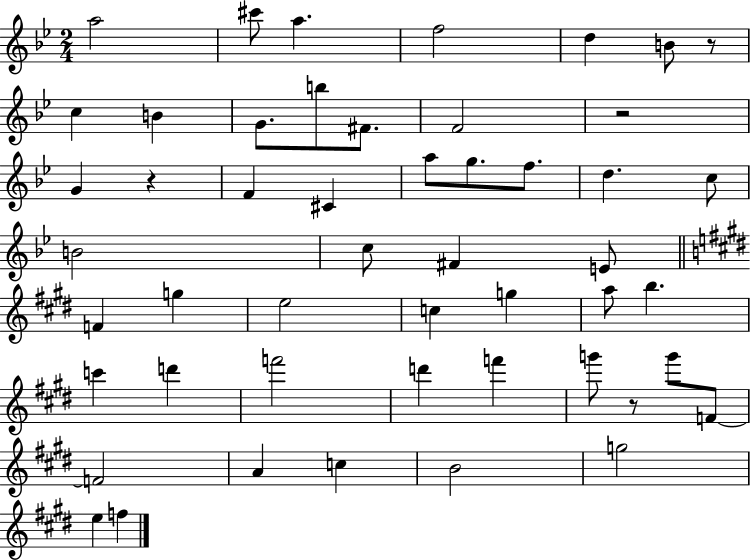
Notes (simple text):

A5/h C#6/e A5/q. F5/h D5/q B4/e R/e C5/q B4/q G4/e. B5/e F#4/e. F4/h R/h G4/q R/q F4/q C#4/q A5/e G5/e. F5/e. D5/q. C5/e B4/h C5/e F#4/q E4/e F4/q G5/q E5/h C5/q G5/q A5/e B5/q. C6/q D6/q F6/h D6/q F6/q G6/e R/e G6/e F4/e F4/h A4/q C5/q B4/h G5/h E5/q F5/q